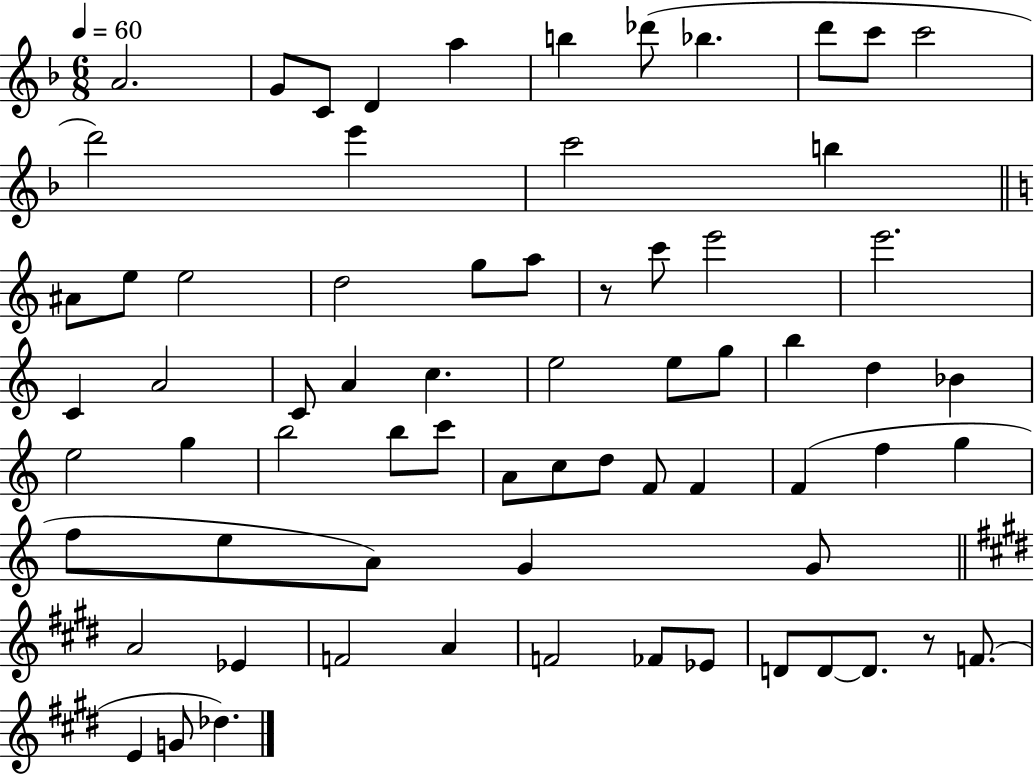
X:1
T:
M:6/8
L:1/8
Q:1/4=60
K:F
A6 | G C D2 a2 | =b2 (_d' _b3 | d' c' c'4 |
d'4) e'2 | c'4 =b2 ||
K:C
^A e e4 | d4 g a | z c' e'4 | e'6 |
C2 A4 | C A2 c3 | e4 e g | b2 d2 _B2 |
e4 g2 | b4 b c' | A c d F F2 | (F2 f2 g2 |
f e A) G2 G ||
K:E
A4 _E2 | =F4 A2 | =F4 _F _E | =D =D- =D3/2 z (=F3/2 |
E2 =G _d3) |]